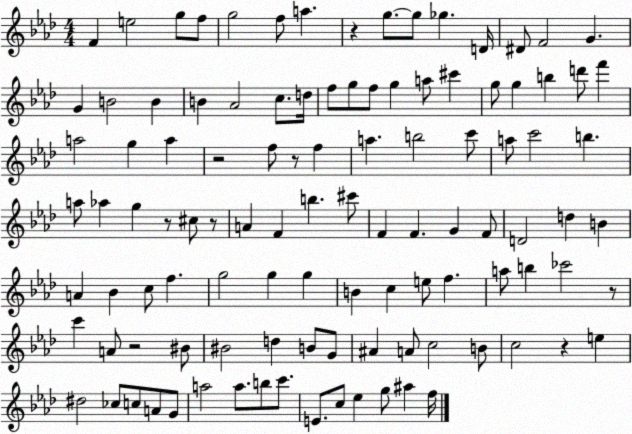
X:1
T:
M:4/4
L:1/8
K:Ab
F2 =e4 g f | g4 f =a3 | z2 g3/2- g _g3 =D/2 | ^D F4 G3 |
G2 =B4 =B2 | =B2 A4 c3/2 =d/2 | f g f g2 =a ^c'2 | g g2 =b2 =d' f'2 |
=a4 g2 =a2 | z4 f z f2 | =a3 =b4 c' | =a c'4 =b3 |
=a _a2 g2 z ^c z | =A2 F2 =b3 ^c' | F2 F3 G2 F | =D4 =d2 =B2 |
=A2 B2 c f3 | g4 g2 g2 | =B2 c2 =e f3 | =a =b2 _c'4 z |
c'2 =A z4 ^B | ^B4 =d2 =B G | ^A2 =A c4 =B | c4 z2 =e2 |
^d4 _c =c =A G | =a4 =a3/2 =b c'3/2 | =E3/2 c _e2 g ^a2 f/2 |]